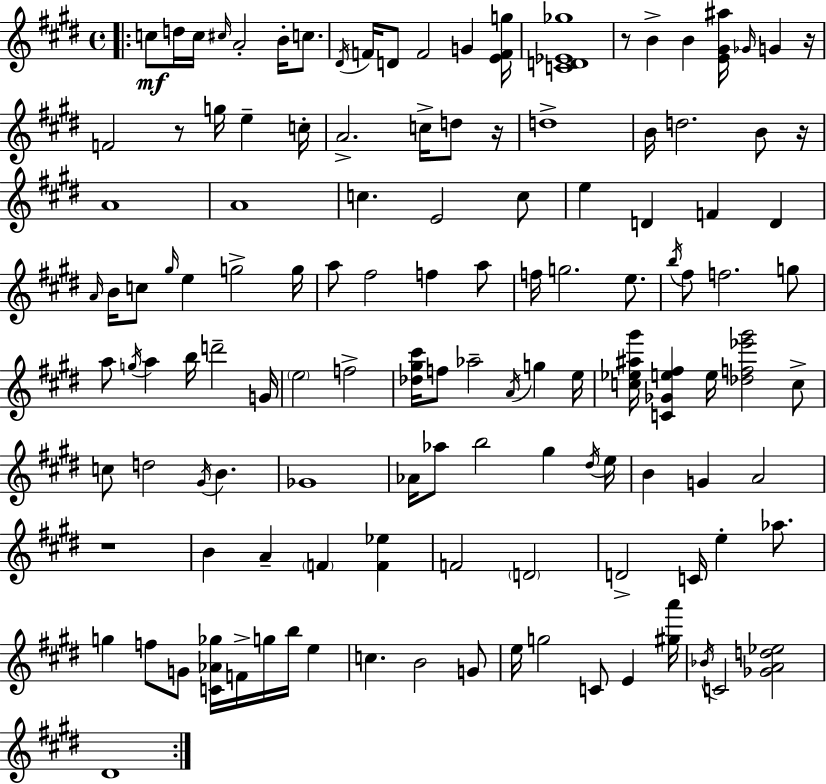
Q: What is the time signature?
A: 4/4